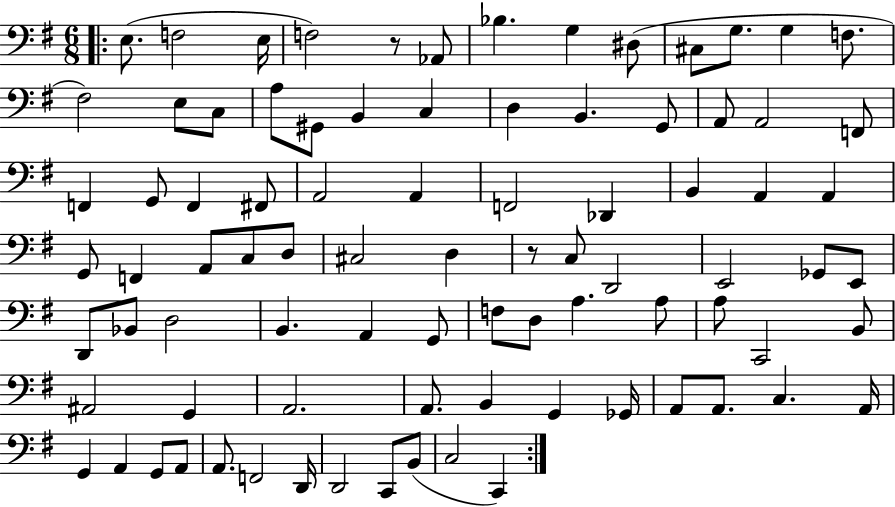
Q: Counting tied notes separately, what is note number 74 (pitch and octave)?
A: A2